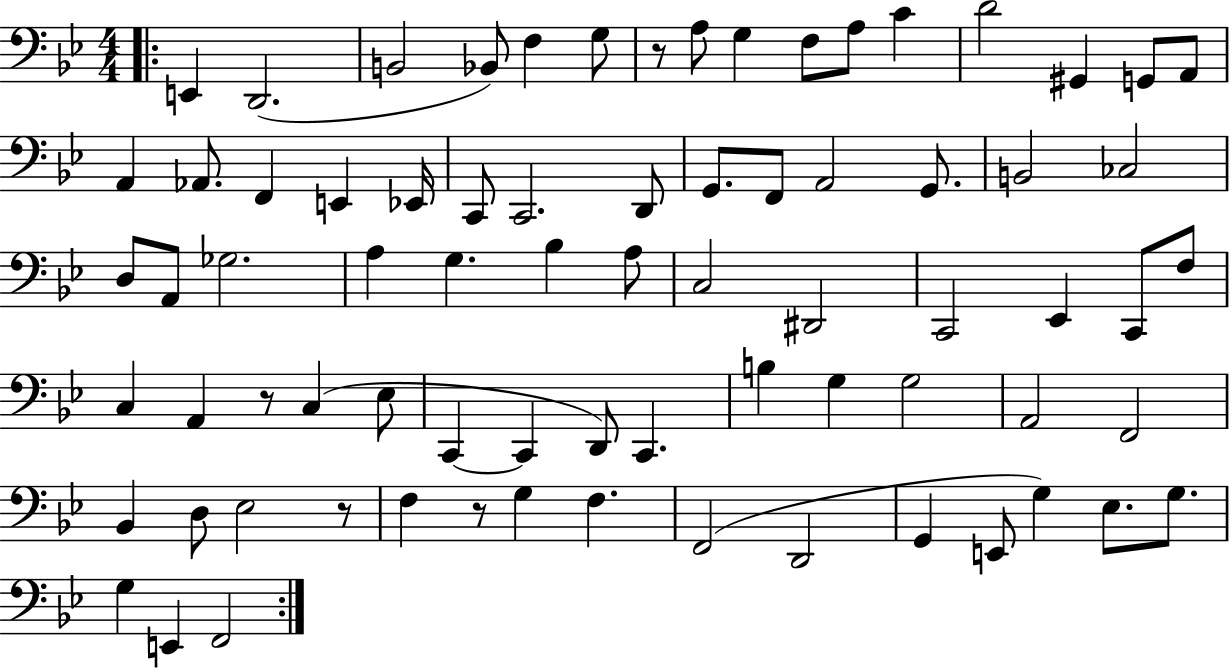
E2/q D2/h. B2/h Bb2/e F3/q G3/e R/e A3/e G3/q F3/e A3/e C4/q D4/h G#2/q G2/e A2/e A2/q Ab2/e. F2/q E2/q Eb2/s C2/e C2/h. D2/e G2/e. F2/e A2/h G2/e. B2/h Cb3/h D3/e A2/e Gb3/h. A3/q G3/q. Bb3/q A3/e C3/h D#2/h C2/h Eb2/q C2/e F3/e C3/q A2/q R/e C3/q Eb3/e C2/q C2/q D2/e C2/q. B3/q G3/q G3/h A2/h F2/h Bb2/q D3/e Eb3/h R/e F3/q R/e G3/q F3/q. F2/h D2/h G2/q E2/e G3/q Eb3/e. G3/e. G3/q E2/q F2/h